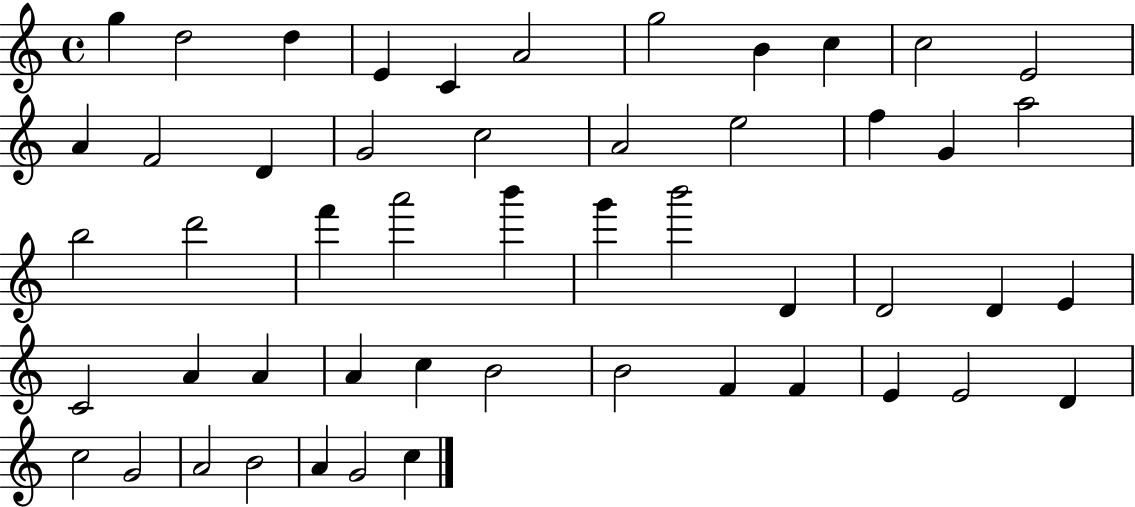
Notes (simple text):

G5/q D5/h D5/q E4/q C4/q A4/h G5/h B4/q C5/q C5/h E4/h A4/q F4/h D4/q G4/h C5/h A4/h E5/h F5/q G4/q A5/h B5/h D6/h F6/q A6/h B6/q G6/q B6/h D4/q D4/h D4/q E4/q C4/h A4/q A4/q A4/q C5/q B4/h B4/h F4/q F4/q E4/q E4/h D4/q C5/h G4/h A4/h B4/h A4/q G4/h C5/q